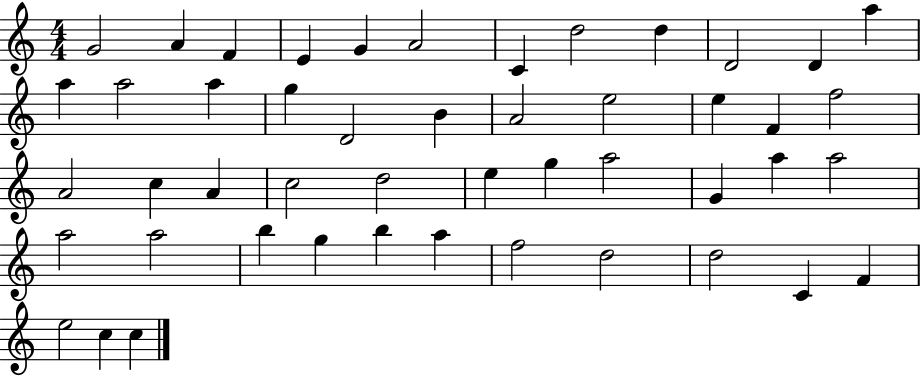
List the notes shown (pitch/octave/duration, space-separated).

G4/h A4/q F4/q E4/q G4/q A4/h C4/q D5/h D5/q D4/h D4/q A5/q A5/q A5/h A5/q G5/q D4/h B4/q A4/h E5/h E5/q F4/q F5/h A4/h C5/q A4/q C5/h D5/h E5/q G5/q A5/h G4/q A5/q A5/h A5/h A5/h B5/q G5/q B5/q A5/q F5/h D5/h D5/h C4/q F4/q E5/h C5/q C5/q